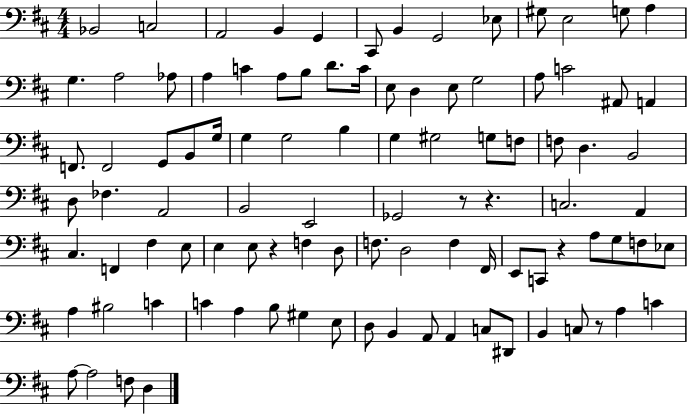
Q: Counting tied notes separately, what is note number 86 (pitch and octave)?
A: B2